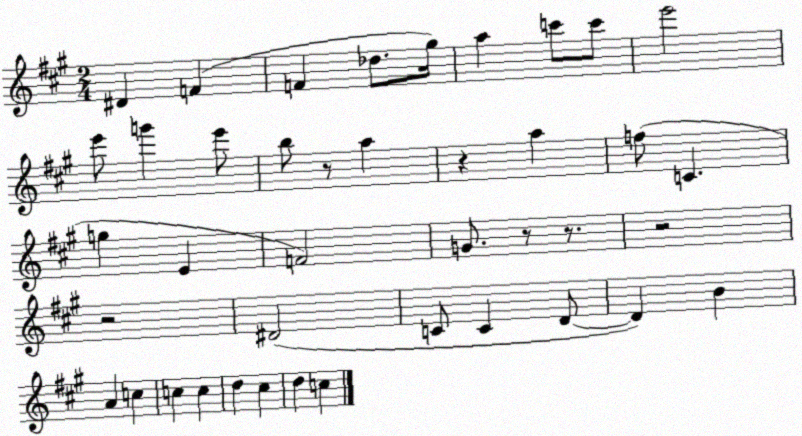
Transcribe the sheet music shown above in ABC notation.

X:1
T:
M:2/4
L:1/8
K:A
^D2 (=F2 | =F2 _d3/2 g/2) | a2 =c' =c' | e'4 |
e' =g'2 e' | b z a2 | z2 a2 | (=f =C3 |
=g2 E2 | =F4) | =G3/2 z z3/2 | z4 |
z4 | (^D4 | =C =C2 D- | D2) B2 |
A2 =c2 | =c2 =c2 | d2 c2 | d2 =c2 |]